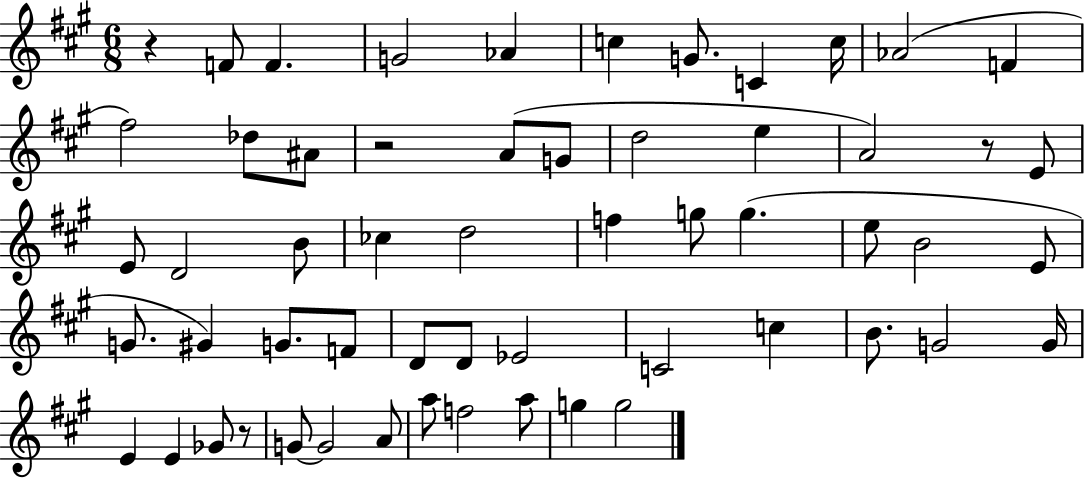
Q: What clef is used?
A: treble